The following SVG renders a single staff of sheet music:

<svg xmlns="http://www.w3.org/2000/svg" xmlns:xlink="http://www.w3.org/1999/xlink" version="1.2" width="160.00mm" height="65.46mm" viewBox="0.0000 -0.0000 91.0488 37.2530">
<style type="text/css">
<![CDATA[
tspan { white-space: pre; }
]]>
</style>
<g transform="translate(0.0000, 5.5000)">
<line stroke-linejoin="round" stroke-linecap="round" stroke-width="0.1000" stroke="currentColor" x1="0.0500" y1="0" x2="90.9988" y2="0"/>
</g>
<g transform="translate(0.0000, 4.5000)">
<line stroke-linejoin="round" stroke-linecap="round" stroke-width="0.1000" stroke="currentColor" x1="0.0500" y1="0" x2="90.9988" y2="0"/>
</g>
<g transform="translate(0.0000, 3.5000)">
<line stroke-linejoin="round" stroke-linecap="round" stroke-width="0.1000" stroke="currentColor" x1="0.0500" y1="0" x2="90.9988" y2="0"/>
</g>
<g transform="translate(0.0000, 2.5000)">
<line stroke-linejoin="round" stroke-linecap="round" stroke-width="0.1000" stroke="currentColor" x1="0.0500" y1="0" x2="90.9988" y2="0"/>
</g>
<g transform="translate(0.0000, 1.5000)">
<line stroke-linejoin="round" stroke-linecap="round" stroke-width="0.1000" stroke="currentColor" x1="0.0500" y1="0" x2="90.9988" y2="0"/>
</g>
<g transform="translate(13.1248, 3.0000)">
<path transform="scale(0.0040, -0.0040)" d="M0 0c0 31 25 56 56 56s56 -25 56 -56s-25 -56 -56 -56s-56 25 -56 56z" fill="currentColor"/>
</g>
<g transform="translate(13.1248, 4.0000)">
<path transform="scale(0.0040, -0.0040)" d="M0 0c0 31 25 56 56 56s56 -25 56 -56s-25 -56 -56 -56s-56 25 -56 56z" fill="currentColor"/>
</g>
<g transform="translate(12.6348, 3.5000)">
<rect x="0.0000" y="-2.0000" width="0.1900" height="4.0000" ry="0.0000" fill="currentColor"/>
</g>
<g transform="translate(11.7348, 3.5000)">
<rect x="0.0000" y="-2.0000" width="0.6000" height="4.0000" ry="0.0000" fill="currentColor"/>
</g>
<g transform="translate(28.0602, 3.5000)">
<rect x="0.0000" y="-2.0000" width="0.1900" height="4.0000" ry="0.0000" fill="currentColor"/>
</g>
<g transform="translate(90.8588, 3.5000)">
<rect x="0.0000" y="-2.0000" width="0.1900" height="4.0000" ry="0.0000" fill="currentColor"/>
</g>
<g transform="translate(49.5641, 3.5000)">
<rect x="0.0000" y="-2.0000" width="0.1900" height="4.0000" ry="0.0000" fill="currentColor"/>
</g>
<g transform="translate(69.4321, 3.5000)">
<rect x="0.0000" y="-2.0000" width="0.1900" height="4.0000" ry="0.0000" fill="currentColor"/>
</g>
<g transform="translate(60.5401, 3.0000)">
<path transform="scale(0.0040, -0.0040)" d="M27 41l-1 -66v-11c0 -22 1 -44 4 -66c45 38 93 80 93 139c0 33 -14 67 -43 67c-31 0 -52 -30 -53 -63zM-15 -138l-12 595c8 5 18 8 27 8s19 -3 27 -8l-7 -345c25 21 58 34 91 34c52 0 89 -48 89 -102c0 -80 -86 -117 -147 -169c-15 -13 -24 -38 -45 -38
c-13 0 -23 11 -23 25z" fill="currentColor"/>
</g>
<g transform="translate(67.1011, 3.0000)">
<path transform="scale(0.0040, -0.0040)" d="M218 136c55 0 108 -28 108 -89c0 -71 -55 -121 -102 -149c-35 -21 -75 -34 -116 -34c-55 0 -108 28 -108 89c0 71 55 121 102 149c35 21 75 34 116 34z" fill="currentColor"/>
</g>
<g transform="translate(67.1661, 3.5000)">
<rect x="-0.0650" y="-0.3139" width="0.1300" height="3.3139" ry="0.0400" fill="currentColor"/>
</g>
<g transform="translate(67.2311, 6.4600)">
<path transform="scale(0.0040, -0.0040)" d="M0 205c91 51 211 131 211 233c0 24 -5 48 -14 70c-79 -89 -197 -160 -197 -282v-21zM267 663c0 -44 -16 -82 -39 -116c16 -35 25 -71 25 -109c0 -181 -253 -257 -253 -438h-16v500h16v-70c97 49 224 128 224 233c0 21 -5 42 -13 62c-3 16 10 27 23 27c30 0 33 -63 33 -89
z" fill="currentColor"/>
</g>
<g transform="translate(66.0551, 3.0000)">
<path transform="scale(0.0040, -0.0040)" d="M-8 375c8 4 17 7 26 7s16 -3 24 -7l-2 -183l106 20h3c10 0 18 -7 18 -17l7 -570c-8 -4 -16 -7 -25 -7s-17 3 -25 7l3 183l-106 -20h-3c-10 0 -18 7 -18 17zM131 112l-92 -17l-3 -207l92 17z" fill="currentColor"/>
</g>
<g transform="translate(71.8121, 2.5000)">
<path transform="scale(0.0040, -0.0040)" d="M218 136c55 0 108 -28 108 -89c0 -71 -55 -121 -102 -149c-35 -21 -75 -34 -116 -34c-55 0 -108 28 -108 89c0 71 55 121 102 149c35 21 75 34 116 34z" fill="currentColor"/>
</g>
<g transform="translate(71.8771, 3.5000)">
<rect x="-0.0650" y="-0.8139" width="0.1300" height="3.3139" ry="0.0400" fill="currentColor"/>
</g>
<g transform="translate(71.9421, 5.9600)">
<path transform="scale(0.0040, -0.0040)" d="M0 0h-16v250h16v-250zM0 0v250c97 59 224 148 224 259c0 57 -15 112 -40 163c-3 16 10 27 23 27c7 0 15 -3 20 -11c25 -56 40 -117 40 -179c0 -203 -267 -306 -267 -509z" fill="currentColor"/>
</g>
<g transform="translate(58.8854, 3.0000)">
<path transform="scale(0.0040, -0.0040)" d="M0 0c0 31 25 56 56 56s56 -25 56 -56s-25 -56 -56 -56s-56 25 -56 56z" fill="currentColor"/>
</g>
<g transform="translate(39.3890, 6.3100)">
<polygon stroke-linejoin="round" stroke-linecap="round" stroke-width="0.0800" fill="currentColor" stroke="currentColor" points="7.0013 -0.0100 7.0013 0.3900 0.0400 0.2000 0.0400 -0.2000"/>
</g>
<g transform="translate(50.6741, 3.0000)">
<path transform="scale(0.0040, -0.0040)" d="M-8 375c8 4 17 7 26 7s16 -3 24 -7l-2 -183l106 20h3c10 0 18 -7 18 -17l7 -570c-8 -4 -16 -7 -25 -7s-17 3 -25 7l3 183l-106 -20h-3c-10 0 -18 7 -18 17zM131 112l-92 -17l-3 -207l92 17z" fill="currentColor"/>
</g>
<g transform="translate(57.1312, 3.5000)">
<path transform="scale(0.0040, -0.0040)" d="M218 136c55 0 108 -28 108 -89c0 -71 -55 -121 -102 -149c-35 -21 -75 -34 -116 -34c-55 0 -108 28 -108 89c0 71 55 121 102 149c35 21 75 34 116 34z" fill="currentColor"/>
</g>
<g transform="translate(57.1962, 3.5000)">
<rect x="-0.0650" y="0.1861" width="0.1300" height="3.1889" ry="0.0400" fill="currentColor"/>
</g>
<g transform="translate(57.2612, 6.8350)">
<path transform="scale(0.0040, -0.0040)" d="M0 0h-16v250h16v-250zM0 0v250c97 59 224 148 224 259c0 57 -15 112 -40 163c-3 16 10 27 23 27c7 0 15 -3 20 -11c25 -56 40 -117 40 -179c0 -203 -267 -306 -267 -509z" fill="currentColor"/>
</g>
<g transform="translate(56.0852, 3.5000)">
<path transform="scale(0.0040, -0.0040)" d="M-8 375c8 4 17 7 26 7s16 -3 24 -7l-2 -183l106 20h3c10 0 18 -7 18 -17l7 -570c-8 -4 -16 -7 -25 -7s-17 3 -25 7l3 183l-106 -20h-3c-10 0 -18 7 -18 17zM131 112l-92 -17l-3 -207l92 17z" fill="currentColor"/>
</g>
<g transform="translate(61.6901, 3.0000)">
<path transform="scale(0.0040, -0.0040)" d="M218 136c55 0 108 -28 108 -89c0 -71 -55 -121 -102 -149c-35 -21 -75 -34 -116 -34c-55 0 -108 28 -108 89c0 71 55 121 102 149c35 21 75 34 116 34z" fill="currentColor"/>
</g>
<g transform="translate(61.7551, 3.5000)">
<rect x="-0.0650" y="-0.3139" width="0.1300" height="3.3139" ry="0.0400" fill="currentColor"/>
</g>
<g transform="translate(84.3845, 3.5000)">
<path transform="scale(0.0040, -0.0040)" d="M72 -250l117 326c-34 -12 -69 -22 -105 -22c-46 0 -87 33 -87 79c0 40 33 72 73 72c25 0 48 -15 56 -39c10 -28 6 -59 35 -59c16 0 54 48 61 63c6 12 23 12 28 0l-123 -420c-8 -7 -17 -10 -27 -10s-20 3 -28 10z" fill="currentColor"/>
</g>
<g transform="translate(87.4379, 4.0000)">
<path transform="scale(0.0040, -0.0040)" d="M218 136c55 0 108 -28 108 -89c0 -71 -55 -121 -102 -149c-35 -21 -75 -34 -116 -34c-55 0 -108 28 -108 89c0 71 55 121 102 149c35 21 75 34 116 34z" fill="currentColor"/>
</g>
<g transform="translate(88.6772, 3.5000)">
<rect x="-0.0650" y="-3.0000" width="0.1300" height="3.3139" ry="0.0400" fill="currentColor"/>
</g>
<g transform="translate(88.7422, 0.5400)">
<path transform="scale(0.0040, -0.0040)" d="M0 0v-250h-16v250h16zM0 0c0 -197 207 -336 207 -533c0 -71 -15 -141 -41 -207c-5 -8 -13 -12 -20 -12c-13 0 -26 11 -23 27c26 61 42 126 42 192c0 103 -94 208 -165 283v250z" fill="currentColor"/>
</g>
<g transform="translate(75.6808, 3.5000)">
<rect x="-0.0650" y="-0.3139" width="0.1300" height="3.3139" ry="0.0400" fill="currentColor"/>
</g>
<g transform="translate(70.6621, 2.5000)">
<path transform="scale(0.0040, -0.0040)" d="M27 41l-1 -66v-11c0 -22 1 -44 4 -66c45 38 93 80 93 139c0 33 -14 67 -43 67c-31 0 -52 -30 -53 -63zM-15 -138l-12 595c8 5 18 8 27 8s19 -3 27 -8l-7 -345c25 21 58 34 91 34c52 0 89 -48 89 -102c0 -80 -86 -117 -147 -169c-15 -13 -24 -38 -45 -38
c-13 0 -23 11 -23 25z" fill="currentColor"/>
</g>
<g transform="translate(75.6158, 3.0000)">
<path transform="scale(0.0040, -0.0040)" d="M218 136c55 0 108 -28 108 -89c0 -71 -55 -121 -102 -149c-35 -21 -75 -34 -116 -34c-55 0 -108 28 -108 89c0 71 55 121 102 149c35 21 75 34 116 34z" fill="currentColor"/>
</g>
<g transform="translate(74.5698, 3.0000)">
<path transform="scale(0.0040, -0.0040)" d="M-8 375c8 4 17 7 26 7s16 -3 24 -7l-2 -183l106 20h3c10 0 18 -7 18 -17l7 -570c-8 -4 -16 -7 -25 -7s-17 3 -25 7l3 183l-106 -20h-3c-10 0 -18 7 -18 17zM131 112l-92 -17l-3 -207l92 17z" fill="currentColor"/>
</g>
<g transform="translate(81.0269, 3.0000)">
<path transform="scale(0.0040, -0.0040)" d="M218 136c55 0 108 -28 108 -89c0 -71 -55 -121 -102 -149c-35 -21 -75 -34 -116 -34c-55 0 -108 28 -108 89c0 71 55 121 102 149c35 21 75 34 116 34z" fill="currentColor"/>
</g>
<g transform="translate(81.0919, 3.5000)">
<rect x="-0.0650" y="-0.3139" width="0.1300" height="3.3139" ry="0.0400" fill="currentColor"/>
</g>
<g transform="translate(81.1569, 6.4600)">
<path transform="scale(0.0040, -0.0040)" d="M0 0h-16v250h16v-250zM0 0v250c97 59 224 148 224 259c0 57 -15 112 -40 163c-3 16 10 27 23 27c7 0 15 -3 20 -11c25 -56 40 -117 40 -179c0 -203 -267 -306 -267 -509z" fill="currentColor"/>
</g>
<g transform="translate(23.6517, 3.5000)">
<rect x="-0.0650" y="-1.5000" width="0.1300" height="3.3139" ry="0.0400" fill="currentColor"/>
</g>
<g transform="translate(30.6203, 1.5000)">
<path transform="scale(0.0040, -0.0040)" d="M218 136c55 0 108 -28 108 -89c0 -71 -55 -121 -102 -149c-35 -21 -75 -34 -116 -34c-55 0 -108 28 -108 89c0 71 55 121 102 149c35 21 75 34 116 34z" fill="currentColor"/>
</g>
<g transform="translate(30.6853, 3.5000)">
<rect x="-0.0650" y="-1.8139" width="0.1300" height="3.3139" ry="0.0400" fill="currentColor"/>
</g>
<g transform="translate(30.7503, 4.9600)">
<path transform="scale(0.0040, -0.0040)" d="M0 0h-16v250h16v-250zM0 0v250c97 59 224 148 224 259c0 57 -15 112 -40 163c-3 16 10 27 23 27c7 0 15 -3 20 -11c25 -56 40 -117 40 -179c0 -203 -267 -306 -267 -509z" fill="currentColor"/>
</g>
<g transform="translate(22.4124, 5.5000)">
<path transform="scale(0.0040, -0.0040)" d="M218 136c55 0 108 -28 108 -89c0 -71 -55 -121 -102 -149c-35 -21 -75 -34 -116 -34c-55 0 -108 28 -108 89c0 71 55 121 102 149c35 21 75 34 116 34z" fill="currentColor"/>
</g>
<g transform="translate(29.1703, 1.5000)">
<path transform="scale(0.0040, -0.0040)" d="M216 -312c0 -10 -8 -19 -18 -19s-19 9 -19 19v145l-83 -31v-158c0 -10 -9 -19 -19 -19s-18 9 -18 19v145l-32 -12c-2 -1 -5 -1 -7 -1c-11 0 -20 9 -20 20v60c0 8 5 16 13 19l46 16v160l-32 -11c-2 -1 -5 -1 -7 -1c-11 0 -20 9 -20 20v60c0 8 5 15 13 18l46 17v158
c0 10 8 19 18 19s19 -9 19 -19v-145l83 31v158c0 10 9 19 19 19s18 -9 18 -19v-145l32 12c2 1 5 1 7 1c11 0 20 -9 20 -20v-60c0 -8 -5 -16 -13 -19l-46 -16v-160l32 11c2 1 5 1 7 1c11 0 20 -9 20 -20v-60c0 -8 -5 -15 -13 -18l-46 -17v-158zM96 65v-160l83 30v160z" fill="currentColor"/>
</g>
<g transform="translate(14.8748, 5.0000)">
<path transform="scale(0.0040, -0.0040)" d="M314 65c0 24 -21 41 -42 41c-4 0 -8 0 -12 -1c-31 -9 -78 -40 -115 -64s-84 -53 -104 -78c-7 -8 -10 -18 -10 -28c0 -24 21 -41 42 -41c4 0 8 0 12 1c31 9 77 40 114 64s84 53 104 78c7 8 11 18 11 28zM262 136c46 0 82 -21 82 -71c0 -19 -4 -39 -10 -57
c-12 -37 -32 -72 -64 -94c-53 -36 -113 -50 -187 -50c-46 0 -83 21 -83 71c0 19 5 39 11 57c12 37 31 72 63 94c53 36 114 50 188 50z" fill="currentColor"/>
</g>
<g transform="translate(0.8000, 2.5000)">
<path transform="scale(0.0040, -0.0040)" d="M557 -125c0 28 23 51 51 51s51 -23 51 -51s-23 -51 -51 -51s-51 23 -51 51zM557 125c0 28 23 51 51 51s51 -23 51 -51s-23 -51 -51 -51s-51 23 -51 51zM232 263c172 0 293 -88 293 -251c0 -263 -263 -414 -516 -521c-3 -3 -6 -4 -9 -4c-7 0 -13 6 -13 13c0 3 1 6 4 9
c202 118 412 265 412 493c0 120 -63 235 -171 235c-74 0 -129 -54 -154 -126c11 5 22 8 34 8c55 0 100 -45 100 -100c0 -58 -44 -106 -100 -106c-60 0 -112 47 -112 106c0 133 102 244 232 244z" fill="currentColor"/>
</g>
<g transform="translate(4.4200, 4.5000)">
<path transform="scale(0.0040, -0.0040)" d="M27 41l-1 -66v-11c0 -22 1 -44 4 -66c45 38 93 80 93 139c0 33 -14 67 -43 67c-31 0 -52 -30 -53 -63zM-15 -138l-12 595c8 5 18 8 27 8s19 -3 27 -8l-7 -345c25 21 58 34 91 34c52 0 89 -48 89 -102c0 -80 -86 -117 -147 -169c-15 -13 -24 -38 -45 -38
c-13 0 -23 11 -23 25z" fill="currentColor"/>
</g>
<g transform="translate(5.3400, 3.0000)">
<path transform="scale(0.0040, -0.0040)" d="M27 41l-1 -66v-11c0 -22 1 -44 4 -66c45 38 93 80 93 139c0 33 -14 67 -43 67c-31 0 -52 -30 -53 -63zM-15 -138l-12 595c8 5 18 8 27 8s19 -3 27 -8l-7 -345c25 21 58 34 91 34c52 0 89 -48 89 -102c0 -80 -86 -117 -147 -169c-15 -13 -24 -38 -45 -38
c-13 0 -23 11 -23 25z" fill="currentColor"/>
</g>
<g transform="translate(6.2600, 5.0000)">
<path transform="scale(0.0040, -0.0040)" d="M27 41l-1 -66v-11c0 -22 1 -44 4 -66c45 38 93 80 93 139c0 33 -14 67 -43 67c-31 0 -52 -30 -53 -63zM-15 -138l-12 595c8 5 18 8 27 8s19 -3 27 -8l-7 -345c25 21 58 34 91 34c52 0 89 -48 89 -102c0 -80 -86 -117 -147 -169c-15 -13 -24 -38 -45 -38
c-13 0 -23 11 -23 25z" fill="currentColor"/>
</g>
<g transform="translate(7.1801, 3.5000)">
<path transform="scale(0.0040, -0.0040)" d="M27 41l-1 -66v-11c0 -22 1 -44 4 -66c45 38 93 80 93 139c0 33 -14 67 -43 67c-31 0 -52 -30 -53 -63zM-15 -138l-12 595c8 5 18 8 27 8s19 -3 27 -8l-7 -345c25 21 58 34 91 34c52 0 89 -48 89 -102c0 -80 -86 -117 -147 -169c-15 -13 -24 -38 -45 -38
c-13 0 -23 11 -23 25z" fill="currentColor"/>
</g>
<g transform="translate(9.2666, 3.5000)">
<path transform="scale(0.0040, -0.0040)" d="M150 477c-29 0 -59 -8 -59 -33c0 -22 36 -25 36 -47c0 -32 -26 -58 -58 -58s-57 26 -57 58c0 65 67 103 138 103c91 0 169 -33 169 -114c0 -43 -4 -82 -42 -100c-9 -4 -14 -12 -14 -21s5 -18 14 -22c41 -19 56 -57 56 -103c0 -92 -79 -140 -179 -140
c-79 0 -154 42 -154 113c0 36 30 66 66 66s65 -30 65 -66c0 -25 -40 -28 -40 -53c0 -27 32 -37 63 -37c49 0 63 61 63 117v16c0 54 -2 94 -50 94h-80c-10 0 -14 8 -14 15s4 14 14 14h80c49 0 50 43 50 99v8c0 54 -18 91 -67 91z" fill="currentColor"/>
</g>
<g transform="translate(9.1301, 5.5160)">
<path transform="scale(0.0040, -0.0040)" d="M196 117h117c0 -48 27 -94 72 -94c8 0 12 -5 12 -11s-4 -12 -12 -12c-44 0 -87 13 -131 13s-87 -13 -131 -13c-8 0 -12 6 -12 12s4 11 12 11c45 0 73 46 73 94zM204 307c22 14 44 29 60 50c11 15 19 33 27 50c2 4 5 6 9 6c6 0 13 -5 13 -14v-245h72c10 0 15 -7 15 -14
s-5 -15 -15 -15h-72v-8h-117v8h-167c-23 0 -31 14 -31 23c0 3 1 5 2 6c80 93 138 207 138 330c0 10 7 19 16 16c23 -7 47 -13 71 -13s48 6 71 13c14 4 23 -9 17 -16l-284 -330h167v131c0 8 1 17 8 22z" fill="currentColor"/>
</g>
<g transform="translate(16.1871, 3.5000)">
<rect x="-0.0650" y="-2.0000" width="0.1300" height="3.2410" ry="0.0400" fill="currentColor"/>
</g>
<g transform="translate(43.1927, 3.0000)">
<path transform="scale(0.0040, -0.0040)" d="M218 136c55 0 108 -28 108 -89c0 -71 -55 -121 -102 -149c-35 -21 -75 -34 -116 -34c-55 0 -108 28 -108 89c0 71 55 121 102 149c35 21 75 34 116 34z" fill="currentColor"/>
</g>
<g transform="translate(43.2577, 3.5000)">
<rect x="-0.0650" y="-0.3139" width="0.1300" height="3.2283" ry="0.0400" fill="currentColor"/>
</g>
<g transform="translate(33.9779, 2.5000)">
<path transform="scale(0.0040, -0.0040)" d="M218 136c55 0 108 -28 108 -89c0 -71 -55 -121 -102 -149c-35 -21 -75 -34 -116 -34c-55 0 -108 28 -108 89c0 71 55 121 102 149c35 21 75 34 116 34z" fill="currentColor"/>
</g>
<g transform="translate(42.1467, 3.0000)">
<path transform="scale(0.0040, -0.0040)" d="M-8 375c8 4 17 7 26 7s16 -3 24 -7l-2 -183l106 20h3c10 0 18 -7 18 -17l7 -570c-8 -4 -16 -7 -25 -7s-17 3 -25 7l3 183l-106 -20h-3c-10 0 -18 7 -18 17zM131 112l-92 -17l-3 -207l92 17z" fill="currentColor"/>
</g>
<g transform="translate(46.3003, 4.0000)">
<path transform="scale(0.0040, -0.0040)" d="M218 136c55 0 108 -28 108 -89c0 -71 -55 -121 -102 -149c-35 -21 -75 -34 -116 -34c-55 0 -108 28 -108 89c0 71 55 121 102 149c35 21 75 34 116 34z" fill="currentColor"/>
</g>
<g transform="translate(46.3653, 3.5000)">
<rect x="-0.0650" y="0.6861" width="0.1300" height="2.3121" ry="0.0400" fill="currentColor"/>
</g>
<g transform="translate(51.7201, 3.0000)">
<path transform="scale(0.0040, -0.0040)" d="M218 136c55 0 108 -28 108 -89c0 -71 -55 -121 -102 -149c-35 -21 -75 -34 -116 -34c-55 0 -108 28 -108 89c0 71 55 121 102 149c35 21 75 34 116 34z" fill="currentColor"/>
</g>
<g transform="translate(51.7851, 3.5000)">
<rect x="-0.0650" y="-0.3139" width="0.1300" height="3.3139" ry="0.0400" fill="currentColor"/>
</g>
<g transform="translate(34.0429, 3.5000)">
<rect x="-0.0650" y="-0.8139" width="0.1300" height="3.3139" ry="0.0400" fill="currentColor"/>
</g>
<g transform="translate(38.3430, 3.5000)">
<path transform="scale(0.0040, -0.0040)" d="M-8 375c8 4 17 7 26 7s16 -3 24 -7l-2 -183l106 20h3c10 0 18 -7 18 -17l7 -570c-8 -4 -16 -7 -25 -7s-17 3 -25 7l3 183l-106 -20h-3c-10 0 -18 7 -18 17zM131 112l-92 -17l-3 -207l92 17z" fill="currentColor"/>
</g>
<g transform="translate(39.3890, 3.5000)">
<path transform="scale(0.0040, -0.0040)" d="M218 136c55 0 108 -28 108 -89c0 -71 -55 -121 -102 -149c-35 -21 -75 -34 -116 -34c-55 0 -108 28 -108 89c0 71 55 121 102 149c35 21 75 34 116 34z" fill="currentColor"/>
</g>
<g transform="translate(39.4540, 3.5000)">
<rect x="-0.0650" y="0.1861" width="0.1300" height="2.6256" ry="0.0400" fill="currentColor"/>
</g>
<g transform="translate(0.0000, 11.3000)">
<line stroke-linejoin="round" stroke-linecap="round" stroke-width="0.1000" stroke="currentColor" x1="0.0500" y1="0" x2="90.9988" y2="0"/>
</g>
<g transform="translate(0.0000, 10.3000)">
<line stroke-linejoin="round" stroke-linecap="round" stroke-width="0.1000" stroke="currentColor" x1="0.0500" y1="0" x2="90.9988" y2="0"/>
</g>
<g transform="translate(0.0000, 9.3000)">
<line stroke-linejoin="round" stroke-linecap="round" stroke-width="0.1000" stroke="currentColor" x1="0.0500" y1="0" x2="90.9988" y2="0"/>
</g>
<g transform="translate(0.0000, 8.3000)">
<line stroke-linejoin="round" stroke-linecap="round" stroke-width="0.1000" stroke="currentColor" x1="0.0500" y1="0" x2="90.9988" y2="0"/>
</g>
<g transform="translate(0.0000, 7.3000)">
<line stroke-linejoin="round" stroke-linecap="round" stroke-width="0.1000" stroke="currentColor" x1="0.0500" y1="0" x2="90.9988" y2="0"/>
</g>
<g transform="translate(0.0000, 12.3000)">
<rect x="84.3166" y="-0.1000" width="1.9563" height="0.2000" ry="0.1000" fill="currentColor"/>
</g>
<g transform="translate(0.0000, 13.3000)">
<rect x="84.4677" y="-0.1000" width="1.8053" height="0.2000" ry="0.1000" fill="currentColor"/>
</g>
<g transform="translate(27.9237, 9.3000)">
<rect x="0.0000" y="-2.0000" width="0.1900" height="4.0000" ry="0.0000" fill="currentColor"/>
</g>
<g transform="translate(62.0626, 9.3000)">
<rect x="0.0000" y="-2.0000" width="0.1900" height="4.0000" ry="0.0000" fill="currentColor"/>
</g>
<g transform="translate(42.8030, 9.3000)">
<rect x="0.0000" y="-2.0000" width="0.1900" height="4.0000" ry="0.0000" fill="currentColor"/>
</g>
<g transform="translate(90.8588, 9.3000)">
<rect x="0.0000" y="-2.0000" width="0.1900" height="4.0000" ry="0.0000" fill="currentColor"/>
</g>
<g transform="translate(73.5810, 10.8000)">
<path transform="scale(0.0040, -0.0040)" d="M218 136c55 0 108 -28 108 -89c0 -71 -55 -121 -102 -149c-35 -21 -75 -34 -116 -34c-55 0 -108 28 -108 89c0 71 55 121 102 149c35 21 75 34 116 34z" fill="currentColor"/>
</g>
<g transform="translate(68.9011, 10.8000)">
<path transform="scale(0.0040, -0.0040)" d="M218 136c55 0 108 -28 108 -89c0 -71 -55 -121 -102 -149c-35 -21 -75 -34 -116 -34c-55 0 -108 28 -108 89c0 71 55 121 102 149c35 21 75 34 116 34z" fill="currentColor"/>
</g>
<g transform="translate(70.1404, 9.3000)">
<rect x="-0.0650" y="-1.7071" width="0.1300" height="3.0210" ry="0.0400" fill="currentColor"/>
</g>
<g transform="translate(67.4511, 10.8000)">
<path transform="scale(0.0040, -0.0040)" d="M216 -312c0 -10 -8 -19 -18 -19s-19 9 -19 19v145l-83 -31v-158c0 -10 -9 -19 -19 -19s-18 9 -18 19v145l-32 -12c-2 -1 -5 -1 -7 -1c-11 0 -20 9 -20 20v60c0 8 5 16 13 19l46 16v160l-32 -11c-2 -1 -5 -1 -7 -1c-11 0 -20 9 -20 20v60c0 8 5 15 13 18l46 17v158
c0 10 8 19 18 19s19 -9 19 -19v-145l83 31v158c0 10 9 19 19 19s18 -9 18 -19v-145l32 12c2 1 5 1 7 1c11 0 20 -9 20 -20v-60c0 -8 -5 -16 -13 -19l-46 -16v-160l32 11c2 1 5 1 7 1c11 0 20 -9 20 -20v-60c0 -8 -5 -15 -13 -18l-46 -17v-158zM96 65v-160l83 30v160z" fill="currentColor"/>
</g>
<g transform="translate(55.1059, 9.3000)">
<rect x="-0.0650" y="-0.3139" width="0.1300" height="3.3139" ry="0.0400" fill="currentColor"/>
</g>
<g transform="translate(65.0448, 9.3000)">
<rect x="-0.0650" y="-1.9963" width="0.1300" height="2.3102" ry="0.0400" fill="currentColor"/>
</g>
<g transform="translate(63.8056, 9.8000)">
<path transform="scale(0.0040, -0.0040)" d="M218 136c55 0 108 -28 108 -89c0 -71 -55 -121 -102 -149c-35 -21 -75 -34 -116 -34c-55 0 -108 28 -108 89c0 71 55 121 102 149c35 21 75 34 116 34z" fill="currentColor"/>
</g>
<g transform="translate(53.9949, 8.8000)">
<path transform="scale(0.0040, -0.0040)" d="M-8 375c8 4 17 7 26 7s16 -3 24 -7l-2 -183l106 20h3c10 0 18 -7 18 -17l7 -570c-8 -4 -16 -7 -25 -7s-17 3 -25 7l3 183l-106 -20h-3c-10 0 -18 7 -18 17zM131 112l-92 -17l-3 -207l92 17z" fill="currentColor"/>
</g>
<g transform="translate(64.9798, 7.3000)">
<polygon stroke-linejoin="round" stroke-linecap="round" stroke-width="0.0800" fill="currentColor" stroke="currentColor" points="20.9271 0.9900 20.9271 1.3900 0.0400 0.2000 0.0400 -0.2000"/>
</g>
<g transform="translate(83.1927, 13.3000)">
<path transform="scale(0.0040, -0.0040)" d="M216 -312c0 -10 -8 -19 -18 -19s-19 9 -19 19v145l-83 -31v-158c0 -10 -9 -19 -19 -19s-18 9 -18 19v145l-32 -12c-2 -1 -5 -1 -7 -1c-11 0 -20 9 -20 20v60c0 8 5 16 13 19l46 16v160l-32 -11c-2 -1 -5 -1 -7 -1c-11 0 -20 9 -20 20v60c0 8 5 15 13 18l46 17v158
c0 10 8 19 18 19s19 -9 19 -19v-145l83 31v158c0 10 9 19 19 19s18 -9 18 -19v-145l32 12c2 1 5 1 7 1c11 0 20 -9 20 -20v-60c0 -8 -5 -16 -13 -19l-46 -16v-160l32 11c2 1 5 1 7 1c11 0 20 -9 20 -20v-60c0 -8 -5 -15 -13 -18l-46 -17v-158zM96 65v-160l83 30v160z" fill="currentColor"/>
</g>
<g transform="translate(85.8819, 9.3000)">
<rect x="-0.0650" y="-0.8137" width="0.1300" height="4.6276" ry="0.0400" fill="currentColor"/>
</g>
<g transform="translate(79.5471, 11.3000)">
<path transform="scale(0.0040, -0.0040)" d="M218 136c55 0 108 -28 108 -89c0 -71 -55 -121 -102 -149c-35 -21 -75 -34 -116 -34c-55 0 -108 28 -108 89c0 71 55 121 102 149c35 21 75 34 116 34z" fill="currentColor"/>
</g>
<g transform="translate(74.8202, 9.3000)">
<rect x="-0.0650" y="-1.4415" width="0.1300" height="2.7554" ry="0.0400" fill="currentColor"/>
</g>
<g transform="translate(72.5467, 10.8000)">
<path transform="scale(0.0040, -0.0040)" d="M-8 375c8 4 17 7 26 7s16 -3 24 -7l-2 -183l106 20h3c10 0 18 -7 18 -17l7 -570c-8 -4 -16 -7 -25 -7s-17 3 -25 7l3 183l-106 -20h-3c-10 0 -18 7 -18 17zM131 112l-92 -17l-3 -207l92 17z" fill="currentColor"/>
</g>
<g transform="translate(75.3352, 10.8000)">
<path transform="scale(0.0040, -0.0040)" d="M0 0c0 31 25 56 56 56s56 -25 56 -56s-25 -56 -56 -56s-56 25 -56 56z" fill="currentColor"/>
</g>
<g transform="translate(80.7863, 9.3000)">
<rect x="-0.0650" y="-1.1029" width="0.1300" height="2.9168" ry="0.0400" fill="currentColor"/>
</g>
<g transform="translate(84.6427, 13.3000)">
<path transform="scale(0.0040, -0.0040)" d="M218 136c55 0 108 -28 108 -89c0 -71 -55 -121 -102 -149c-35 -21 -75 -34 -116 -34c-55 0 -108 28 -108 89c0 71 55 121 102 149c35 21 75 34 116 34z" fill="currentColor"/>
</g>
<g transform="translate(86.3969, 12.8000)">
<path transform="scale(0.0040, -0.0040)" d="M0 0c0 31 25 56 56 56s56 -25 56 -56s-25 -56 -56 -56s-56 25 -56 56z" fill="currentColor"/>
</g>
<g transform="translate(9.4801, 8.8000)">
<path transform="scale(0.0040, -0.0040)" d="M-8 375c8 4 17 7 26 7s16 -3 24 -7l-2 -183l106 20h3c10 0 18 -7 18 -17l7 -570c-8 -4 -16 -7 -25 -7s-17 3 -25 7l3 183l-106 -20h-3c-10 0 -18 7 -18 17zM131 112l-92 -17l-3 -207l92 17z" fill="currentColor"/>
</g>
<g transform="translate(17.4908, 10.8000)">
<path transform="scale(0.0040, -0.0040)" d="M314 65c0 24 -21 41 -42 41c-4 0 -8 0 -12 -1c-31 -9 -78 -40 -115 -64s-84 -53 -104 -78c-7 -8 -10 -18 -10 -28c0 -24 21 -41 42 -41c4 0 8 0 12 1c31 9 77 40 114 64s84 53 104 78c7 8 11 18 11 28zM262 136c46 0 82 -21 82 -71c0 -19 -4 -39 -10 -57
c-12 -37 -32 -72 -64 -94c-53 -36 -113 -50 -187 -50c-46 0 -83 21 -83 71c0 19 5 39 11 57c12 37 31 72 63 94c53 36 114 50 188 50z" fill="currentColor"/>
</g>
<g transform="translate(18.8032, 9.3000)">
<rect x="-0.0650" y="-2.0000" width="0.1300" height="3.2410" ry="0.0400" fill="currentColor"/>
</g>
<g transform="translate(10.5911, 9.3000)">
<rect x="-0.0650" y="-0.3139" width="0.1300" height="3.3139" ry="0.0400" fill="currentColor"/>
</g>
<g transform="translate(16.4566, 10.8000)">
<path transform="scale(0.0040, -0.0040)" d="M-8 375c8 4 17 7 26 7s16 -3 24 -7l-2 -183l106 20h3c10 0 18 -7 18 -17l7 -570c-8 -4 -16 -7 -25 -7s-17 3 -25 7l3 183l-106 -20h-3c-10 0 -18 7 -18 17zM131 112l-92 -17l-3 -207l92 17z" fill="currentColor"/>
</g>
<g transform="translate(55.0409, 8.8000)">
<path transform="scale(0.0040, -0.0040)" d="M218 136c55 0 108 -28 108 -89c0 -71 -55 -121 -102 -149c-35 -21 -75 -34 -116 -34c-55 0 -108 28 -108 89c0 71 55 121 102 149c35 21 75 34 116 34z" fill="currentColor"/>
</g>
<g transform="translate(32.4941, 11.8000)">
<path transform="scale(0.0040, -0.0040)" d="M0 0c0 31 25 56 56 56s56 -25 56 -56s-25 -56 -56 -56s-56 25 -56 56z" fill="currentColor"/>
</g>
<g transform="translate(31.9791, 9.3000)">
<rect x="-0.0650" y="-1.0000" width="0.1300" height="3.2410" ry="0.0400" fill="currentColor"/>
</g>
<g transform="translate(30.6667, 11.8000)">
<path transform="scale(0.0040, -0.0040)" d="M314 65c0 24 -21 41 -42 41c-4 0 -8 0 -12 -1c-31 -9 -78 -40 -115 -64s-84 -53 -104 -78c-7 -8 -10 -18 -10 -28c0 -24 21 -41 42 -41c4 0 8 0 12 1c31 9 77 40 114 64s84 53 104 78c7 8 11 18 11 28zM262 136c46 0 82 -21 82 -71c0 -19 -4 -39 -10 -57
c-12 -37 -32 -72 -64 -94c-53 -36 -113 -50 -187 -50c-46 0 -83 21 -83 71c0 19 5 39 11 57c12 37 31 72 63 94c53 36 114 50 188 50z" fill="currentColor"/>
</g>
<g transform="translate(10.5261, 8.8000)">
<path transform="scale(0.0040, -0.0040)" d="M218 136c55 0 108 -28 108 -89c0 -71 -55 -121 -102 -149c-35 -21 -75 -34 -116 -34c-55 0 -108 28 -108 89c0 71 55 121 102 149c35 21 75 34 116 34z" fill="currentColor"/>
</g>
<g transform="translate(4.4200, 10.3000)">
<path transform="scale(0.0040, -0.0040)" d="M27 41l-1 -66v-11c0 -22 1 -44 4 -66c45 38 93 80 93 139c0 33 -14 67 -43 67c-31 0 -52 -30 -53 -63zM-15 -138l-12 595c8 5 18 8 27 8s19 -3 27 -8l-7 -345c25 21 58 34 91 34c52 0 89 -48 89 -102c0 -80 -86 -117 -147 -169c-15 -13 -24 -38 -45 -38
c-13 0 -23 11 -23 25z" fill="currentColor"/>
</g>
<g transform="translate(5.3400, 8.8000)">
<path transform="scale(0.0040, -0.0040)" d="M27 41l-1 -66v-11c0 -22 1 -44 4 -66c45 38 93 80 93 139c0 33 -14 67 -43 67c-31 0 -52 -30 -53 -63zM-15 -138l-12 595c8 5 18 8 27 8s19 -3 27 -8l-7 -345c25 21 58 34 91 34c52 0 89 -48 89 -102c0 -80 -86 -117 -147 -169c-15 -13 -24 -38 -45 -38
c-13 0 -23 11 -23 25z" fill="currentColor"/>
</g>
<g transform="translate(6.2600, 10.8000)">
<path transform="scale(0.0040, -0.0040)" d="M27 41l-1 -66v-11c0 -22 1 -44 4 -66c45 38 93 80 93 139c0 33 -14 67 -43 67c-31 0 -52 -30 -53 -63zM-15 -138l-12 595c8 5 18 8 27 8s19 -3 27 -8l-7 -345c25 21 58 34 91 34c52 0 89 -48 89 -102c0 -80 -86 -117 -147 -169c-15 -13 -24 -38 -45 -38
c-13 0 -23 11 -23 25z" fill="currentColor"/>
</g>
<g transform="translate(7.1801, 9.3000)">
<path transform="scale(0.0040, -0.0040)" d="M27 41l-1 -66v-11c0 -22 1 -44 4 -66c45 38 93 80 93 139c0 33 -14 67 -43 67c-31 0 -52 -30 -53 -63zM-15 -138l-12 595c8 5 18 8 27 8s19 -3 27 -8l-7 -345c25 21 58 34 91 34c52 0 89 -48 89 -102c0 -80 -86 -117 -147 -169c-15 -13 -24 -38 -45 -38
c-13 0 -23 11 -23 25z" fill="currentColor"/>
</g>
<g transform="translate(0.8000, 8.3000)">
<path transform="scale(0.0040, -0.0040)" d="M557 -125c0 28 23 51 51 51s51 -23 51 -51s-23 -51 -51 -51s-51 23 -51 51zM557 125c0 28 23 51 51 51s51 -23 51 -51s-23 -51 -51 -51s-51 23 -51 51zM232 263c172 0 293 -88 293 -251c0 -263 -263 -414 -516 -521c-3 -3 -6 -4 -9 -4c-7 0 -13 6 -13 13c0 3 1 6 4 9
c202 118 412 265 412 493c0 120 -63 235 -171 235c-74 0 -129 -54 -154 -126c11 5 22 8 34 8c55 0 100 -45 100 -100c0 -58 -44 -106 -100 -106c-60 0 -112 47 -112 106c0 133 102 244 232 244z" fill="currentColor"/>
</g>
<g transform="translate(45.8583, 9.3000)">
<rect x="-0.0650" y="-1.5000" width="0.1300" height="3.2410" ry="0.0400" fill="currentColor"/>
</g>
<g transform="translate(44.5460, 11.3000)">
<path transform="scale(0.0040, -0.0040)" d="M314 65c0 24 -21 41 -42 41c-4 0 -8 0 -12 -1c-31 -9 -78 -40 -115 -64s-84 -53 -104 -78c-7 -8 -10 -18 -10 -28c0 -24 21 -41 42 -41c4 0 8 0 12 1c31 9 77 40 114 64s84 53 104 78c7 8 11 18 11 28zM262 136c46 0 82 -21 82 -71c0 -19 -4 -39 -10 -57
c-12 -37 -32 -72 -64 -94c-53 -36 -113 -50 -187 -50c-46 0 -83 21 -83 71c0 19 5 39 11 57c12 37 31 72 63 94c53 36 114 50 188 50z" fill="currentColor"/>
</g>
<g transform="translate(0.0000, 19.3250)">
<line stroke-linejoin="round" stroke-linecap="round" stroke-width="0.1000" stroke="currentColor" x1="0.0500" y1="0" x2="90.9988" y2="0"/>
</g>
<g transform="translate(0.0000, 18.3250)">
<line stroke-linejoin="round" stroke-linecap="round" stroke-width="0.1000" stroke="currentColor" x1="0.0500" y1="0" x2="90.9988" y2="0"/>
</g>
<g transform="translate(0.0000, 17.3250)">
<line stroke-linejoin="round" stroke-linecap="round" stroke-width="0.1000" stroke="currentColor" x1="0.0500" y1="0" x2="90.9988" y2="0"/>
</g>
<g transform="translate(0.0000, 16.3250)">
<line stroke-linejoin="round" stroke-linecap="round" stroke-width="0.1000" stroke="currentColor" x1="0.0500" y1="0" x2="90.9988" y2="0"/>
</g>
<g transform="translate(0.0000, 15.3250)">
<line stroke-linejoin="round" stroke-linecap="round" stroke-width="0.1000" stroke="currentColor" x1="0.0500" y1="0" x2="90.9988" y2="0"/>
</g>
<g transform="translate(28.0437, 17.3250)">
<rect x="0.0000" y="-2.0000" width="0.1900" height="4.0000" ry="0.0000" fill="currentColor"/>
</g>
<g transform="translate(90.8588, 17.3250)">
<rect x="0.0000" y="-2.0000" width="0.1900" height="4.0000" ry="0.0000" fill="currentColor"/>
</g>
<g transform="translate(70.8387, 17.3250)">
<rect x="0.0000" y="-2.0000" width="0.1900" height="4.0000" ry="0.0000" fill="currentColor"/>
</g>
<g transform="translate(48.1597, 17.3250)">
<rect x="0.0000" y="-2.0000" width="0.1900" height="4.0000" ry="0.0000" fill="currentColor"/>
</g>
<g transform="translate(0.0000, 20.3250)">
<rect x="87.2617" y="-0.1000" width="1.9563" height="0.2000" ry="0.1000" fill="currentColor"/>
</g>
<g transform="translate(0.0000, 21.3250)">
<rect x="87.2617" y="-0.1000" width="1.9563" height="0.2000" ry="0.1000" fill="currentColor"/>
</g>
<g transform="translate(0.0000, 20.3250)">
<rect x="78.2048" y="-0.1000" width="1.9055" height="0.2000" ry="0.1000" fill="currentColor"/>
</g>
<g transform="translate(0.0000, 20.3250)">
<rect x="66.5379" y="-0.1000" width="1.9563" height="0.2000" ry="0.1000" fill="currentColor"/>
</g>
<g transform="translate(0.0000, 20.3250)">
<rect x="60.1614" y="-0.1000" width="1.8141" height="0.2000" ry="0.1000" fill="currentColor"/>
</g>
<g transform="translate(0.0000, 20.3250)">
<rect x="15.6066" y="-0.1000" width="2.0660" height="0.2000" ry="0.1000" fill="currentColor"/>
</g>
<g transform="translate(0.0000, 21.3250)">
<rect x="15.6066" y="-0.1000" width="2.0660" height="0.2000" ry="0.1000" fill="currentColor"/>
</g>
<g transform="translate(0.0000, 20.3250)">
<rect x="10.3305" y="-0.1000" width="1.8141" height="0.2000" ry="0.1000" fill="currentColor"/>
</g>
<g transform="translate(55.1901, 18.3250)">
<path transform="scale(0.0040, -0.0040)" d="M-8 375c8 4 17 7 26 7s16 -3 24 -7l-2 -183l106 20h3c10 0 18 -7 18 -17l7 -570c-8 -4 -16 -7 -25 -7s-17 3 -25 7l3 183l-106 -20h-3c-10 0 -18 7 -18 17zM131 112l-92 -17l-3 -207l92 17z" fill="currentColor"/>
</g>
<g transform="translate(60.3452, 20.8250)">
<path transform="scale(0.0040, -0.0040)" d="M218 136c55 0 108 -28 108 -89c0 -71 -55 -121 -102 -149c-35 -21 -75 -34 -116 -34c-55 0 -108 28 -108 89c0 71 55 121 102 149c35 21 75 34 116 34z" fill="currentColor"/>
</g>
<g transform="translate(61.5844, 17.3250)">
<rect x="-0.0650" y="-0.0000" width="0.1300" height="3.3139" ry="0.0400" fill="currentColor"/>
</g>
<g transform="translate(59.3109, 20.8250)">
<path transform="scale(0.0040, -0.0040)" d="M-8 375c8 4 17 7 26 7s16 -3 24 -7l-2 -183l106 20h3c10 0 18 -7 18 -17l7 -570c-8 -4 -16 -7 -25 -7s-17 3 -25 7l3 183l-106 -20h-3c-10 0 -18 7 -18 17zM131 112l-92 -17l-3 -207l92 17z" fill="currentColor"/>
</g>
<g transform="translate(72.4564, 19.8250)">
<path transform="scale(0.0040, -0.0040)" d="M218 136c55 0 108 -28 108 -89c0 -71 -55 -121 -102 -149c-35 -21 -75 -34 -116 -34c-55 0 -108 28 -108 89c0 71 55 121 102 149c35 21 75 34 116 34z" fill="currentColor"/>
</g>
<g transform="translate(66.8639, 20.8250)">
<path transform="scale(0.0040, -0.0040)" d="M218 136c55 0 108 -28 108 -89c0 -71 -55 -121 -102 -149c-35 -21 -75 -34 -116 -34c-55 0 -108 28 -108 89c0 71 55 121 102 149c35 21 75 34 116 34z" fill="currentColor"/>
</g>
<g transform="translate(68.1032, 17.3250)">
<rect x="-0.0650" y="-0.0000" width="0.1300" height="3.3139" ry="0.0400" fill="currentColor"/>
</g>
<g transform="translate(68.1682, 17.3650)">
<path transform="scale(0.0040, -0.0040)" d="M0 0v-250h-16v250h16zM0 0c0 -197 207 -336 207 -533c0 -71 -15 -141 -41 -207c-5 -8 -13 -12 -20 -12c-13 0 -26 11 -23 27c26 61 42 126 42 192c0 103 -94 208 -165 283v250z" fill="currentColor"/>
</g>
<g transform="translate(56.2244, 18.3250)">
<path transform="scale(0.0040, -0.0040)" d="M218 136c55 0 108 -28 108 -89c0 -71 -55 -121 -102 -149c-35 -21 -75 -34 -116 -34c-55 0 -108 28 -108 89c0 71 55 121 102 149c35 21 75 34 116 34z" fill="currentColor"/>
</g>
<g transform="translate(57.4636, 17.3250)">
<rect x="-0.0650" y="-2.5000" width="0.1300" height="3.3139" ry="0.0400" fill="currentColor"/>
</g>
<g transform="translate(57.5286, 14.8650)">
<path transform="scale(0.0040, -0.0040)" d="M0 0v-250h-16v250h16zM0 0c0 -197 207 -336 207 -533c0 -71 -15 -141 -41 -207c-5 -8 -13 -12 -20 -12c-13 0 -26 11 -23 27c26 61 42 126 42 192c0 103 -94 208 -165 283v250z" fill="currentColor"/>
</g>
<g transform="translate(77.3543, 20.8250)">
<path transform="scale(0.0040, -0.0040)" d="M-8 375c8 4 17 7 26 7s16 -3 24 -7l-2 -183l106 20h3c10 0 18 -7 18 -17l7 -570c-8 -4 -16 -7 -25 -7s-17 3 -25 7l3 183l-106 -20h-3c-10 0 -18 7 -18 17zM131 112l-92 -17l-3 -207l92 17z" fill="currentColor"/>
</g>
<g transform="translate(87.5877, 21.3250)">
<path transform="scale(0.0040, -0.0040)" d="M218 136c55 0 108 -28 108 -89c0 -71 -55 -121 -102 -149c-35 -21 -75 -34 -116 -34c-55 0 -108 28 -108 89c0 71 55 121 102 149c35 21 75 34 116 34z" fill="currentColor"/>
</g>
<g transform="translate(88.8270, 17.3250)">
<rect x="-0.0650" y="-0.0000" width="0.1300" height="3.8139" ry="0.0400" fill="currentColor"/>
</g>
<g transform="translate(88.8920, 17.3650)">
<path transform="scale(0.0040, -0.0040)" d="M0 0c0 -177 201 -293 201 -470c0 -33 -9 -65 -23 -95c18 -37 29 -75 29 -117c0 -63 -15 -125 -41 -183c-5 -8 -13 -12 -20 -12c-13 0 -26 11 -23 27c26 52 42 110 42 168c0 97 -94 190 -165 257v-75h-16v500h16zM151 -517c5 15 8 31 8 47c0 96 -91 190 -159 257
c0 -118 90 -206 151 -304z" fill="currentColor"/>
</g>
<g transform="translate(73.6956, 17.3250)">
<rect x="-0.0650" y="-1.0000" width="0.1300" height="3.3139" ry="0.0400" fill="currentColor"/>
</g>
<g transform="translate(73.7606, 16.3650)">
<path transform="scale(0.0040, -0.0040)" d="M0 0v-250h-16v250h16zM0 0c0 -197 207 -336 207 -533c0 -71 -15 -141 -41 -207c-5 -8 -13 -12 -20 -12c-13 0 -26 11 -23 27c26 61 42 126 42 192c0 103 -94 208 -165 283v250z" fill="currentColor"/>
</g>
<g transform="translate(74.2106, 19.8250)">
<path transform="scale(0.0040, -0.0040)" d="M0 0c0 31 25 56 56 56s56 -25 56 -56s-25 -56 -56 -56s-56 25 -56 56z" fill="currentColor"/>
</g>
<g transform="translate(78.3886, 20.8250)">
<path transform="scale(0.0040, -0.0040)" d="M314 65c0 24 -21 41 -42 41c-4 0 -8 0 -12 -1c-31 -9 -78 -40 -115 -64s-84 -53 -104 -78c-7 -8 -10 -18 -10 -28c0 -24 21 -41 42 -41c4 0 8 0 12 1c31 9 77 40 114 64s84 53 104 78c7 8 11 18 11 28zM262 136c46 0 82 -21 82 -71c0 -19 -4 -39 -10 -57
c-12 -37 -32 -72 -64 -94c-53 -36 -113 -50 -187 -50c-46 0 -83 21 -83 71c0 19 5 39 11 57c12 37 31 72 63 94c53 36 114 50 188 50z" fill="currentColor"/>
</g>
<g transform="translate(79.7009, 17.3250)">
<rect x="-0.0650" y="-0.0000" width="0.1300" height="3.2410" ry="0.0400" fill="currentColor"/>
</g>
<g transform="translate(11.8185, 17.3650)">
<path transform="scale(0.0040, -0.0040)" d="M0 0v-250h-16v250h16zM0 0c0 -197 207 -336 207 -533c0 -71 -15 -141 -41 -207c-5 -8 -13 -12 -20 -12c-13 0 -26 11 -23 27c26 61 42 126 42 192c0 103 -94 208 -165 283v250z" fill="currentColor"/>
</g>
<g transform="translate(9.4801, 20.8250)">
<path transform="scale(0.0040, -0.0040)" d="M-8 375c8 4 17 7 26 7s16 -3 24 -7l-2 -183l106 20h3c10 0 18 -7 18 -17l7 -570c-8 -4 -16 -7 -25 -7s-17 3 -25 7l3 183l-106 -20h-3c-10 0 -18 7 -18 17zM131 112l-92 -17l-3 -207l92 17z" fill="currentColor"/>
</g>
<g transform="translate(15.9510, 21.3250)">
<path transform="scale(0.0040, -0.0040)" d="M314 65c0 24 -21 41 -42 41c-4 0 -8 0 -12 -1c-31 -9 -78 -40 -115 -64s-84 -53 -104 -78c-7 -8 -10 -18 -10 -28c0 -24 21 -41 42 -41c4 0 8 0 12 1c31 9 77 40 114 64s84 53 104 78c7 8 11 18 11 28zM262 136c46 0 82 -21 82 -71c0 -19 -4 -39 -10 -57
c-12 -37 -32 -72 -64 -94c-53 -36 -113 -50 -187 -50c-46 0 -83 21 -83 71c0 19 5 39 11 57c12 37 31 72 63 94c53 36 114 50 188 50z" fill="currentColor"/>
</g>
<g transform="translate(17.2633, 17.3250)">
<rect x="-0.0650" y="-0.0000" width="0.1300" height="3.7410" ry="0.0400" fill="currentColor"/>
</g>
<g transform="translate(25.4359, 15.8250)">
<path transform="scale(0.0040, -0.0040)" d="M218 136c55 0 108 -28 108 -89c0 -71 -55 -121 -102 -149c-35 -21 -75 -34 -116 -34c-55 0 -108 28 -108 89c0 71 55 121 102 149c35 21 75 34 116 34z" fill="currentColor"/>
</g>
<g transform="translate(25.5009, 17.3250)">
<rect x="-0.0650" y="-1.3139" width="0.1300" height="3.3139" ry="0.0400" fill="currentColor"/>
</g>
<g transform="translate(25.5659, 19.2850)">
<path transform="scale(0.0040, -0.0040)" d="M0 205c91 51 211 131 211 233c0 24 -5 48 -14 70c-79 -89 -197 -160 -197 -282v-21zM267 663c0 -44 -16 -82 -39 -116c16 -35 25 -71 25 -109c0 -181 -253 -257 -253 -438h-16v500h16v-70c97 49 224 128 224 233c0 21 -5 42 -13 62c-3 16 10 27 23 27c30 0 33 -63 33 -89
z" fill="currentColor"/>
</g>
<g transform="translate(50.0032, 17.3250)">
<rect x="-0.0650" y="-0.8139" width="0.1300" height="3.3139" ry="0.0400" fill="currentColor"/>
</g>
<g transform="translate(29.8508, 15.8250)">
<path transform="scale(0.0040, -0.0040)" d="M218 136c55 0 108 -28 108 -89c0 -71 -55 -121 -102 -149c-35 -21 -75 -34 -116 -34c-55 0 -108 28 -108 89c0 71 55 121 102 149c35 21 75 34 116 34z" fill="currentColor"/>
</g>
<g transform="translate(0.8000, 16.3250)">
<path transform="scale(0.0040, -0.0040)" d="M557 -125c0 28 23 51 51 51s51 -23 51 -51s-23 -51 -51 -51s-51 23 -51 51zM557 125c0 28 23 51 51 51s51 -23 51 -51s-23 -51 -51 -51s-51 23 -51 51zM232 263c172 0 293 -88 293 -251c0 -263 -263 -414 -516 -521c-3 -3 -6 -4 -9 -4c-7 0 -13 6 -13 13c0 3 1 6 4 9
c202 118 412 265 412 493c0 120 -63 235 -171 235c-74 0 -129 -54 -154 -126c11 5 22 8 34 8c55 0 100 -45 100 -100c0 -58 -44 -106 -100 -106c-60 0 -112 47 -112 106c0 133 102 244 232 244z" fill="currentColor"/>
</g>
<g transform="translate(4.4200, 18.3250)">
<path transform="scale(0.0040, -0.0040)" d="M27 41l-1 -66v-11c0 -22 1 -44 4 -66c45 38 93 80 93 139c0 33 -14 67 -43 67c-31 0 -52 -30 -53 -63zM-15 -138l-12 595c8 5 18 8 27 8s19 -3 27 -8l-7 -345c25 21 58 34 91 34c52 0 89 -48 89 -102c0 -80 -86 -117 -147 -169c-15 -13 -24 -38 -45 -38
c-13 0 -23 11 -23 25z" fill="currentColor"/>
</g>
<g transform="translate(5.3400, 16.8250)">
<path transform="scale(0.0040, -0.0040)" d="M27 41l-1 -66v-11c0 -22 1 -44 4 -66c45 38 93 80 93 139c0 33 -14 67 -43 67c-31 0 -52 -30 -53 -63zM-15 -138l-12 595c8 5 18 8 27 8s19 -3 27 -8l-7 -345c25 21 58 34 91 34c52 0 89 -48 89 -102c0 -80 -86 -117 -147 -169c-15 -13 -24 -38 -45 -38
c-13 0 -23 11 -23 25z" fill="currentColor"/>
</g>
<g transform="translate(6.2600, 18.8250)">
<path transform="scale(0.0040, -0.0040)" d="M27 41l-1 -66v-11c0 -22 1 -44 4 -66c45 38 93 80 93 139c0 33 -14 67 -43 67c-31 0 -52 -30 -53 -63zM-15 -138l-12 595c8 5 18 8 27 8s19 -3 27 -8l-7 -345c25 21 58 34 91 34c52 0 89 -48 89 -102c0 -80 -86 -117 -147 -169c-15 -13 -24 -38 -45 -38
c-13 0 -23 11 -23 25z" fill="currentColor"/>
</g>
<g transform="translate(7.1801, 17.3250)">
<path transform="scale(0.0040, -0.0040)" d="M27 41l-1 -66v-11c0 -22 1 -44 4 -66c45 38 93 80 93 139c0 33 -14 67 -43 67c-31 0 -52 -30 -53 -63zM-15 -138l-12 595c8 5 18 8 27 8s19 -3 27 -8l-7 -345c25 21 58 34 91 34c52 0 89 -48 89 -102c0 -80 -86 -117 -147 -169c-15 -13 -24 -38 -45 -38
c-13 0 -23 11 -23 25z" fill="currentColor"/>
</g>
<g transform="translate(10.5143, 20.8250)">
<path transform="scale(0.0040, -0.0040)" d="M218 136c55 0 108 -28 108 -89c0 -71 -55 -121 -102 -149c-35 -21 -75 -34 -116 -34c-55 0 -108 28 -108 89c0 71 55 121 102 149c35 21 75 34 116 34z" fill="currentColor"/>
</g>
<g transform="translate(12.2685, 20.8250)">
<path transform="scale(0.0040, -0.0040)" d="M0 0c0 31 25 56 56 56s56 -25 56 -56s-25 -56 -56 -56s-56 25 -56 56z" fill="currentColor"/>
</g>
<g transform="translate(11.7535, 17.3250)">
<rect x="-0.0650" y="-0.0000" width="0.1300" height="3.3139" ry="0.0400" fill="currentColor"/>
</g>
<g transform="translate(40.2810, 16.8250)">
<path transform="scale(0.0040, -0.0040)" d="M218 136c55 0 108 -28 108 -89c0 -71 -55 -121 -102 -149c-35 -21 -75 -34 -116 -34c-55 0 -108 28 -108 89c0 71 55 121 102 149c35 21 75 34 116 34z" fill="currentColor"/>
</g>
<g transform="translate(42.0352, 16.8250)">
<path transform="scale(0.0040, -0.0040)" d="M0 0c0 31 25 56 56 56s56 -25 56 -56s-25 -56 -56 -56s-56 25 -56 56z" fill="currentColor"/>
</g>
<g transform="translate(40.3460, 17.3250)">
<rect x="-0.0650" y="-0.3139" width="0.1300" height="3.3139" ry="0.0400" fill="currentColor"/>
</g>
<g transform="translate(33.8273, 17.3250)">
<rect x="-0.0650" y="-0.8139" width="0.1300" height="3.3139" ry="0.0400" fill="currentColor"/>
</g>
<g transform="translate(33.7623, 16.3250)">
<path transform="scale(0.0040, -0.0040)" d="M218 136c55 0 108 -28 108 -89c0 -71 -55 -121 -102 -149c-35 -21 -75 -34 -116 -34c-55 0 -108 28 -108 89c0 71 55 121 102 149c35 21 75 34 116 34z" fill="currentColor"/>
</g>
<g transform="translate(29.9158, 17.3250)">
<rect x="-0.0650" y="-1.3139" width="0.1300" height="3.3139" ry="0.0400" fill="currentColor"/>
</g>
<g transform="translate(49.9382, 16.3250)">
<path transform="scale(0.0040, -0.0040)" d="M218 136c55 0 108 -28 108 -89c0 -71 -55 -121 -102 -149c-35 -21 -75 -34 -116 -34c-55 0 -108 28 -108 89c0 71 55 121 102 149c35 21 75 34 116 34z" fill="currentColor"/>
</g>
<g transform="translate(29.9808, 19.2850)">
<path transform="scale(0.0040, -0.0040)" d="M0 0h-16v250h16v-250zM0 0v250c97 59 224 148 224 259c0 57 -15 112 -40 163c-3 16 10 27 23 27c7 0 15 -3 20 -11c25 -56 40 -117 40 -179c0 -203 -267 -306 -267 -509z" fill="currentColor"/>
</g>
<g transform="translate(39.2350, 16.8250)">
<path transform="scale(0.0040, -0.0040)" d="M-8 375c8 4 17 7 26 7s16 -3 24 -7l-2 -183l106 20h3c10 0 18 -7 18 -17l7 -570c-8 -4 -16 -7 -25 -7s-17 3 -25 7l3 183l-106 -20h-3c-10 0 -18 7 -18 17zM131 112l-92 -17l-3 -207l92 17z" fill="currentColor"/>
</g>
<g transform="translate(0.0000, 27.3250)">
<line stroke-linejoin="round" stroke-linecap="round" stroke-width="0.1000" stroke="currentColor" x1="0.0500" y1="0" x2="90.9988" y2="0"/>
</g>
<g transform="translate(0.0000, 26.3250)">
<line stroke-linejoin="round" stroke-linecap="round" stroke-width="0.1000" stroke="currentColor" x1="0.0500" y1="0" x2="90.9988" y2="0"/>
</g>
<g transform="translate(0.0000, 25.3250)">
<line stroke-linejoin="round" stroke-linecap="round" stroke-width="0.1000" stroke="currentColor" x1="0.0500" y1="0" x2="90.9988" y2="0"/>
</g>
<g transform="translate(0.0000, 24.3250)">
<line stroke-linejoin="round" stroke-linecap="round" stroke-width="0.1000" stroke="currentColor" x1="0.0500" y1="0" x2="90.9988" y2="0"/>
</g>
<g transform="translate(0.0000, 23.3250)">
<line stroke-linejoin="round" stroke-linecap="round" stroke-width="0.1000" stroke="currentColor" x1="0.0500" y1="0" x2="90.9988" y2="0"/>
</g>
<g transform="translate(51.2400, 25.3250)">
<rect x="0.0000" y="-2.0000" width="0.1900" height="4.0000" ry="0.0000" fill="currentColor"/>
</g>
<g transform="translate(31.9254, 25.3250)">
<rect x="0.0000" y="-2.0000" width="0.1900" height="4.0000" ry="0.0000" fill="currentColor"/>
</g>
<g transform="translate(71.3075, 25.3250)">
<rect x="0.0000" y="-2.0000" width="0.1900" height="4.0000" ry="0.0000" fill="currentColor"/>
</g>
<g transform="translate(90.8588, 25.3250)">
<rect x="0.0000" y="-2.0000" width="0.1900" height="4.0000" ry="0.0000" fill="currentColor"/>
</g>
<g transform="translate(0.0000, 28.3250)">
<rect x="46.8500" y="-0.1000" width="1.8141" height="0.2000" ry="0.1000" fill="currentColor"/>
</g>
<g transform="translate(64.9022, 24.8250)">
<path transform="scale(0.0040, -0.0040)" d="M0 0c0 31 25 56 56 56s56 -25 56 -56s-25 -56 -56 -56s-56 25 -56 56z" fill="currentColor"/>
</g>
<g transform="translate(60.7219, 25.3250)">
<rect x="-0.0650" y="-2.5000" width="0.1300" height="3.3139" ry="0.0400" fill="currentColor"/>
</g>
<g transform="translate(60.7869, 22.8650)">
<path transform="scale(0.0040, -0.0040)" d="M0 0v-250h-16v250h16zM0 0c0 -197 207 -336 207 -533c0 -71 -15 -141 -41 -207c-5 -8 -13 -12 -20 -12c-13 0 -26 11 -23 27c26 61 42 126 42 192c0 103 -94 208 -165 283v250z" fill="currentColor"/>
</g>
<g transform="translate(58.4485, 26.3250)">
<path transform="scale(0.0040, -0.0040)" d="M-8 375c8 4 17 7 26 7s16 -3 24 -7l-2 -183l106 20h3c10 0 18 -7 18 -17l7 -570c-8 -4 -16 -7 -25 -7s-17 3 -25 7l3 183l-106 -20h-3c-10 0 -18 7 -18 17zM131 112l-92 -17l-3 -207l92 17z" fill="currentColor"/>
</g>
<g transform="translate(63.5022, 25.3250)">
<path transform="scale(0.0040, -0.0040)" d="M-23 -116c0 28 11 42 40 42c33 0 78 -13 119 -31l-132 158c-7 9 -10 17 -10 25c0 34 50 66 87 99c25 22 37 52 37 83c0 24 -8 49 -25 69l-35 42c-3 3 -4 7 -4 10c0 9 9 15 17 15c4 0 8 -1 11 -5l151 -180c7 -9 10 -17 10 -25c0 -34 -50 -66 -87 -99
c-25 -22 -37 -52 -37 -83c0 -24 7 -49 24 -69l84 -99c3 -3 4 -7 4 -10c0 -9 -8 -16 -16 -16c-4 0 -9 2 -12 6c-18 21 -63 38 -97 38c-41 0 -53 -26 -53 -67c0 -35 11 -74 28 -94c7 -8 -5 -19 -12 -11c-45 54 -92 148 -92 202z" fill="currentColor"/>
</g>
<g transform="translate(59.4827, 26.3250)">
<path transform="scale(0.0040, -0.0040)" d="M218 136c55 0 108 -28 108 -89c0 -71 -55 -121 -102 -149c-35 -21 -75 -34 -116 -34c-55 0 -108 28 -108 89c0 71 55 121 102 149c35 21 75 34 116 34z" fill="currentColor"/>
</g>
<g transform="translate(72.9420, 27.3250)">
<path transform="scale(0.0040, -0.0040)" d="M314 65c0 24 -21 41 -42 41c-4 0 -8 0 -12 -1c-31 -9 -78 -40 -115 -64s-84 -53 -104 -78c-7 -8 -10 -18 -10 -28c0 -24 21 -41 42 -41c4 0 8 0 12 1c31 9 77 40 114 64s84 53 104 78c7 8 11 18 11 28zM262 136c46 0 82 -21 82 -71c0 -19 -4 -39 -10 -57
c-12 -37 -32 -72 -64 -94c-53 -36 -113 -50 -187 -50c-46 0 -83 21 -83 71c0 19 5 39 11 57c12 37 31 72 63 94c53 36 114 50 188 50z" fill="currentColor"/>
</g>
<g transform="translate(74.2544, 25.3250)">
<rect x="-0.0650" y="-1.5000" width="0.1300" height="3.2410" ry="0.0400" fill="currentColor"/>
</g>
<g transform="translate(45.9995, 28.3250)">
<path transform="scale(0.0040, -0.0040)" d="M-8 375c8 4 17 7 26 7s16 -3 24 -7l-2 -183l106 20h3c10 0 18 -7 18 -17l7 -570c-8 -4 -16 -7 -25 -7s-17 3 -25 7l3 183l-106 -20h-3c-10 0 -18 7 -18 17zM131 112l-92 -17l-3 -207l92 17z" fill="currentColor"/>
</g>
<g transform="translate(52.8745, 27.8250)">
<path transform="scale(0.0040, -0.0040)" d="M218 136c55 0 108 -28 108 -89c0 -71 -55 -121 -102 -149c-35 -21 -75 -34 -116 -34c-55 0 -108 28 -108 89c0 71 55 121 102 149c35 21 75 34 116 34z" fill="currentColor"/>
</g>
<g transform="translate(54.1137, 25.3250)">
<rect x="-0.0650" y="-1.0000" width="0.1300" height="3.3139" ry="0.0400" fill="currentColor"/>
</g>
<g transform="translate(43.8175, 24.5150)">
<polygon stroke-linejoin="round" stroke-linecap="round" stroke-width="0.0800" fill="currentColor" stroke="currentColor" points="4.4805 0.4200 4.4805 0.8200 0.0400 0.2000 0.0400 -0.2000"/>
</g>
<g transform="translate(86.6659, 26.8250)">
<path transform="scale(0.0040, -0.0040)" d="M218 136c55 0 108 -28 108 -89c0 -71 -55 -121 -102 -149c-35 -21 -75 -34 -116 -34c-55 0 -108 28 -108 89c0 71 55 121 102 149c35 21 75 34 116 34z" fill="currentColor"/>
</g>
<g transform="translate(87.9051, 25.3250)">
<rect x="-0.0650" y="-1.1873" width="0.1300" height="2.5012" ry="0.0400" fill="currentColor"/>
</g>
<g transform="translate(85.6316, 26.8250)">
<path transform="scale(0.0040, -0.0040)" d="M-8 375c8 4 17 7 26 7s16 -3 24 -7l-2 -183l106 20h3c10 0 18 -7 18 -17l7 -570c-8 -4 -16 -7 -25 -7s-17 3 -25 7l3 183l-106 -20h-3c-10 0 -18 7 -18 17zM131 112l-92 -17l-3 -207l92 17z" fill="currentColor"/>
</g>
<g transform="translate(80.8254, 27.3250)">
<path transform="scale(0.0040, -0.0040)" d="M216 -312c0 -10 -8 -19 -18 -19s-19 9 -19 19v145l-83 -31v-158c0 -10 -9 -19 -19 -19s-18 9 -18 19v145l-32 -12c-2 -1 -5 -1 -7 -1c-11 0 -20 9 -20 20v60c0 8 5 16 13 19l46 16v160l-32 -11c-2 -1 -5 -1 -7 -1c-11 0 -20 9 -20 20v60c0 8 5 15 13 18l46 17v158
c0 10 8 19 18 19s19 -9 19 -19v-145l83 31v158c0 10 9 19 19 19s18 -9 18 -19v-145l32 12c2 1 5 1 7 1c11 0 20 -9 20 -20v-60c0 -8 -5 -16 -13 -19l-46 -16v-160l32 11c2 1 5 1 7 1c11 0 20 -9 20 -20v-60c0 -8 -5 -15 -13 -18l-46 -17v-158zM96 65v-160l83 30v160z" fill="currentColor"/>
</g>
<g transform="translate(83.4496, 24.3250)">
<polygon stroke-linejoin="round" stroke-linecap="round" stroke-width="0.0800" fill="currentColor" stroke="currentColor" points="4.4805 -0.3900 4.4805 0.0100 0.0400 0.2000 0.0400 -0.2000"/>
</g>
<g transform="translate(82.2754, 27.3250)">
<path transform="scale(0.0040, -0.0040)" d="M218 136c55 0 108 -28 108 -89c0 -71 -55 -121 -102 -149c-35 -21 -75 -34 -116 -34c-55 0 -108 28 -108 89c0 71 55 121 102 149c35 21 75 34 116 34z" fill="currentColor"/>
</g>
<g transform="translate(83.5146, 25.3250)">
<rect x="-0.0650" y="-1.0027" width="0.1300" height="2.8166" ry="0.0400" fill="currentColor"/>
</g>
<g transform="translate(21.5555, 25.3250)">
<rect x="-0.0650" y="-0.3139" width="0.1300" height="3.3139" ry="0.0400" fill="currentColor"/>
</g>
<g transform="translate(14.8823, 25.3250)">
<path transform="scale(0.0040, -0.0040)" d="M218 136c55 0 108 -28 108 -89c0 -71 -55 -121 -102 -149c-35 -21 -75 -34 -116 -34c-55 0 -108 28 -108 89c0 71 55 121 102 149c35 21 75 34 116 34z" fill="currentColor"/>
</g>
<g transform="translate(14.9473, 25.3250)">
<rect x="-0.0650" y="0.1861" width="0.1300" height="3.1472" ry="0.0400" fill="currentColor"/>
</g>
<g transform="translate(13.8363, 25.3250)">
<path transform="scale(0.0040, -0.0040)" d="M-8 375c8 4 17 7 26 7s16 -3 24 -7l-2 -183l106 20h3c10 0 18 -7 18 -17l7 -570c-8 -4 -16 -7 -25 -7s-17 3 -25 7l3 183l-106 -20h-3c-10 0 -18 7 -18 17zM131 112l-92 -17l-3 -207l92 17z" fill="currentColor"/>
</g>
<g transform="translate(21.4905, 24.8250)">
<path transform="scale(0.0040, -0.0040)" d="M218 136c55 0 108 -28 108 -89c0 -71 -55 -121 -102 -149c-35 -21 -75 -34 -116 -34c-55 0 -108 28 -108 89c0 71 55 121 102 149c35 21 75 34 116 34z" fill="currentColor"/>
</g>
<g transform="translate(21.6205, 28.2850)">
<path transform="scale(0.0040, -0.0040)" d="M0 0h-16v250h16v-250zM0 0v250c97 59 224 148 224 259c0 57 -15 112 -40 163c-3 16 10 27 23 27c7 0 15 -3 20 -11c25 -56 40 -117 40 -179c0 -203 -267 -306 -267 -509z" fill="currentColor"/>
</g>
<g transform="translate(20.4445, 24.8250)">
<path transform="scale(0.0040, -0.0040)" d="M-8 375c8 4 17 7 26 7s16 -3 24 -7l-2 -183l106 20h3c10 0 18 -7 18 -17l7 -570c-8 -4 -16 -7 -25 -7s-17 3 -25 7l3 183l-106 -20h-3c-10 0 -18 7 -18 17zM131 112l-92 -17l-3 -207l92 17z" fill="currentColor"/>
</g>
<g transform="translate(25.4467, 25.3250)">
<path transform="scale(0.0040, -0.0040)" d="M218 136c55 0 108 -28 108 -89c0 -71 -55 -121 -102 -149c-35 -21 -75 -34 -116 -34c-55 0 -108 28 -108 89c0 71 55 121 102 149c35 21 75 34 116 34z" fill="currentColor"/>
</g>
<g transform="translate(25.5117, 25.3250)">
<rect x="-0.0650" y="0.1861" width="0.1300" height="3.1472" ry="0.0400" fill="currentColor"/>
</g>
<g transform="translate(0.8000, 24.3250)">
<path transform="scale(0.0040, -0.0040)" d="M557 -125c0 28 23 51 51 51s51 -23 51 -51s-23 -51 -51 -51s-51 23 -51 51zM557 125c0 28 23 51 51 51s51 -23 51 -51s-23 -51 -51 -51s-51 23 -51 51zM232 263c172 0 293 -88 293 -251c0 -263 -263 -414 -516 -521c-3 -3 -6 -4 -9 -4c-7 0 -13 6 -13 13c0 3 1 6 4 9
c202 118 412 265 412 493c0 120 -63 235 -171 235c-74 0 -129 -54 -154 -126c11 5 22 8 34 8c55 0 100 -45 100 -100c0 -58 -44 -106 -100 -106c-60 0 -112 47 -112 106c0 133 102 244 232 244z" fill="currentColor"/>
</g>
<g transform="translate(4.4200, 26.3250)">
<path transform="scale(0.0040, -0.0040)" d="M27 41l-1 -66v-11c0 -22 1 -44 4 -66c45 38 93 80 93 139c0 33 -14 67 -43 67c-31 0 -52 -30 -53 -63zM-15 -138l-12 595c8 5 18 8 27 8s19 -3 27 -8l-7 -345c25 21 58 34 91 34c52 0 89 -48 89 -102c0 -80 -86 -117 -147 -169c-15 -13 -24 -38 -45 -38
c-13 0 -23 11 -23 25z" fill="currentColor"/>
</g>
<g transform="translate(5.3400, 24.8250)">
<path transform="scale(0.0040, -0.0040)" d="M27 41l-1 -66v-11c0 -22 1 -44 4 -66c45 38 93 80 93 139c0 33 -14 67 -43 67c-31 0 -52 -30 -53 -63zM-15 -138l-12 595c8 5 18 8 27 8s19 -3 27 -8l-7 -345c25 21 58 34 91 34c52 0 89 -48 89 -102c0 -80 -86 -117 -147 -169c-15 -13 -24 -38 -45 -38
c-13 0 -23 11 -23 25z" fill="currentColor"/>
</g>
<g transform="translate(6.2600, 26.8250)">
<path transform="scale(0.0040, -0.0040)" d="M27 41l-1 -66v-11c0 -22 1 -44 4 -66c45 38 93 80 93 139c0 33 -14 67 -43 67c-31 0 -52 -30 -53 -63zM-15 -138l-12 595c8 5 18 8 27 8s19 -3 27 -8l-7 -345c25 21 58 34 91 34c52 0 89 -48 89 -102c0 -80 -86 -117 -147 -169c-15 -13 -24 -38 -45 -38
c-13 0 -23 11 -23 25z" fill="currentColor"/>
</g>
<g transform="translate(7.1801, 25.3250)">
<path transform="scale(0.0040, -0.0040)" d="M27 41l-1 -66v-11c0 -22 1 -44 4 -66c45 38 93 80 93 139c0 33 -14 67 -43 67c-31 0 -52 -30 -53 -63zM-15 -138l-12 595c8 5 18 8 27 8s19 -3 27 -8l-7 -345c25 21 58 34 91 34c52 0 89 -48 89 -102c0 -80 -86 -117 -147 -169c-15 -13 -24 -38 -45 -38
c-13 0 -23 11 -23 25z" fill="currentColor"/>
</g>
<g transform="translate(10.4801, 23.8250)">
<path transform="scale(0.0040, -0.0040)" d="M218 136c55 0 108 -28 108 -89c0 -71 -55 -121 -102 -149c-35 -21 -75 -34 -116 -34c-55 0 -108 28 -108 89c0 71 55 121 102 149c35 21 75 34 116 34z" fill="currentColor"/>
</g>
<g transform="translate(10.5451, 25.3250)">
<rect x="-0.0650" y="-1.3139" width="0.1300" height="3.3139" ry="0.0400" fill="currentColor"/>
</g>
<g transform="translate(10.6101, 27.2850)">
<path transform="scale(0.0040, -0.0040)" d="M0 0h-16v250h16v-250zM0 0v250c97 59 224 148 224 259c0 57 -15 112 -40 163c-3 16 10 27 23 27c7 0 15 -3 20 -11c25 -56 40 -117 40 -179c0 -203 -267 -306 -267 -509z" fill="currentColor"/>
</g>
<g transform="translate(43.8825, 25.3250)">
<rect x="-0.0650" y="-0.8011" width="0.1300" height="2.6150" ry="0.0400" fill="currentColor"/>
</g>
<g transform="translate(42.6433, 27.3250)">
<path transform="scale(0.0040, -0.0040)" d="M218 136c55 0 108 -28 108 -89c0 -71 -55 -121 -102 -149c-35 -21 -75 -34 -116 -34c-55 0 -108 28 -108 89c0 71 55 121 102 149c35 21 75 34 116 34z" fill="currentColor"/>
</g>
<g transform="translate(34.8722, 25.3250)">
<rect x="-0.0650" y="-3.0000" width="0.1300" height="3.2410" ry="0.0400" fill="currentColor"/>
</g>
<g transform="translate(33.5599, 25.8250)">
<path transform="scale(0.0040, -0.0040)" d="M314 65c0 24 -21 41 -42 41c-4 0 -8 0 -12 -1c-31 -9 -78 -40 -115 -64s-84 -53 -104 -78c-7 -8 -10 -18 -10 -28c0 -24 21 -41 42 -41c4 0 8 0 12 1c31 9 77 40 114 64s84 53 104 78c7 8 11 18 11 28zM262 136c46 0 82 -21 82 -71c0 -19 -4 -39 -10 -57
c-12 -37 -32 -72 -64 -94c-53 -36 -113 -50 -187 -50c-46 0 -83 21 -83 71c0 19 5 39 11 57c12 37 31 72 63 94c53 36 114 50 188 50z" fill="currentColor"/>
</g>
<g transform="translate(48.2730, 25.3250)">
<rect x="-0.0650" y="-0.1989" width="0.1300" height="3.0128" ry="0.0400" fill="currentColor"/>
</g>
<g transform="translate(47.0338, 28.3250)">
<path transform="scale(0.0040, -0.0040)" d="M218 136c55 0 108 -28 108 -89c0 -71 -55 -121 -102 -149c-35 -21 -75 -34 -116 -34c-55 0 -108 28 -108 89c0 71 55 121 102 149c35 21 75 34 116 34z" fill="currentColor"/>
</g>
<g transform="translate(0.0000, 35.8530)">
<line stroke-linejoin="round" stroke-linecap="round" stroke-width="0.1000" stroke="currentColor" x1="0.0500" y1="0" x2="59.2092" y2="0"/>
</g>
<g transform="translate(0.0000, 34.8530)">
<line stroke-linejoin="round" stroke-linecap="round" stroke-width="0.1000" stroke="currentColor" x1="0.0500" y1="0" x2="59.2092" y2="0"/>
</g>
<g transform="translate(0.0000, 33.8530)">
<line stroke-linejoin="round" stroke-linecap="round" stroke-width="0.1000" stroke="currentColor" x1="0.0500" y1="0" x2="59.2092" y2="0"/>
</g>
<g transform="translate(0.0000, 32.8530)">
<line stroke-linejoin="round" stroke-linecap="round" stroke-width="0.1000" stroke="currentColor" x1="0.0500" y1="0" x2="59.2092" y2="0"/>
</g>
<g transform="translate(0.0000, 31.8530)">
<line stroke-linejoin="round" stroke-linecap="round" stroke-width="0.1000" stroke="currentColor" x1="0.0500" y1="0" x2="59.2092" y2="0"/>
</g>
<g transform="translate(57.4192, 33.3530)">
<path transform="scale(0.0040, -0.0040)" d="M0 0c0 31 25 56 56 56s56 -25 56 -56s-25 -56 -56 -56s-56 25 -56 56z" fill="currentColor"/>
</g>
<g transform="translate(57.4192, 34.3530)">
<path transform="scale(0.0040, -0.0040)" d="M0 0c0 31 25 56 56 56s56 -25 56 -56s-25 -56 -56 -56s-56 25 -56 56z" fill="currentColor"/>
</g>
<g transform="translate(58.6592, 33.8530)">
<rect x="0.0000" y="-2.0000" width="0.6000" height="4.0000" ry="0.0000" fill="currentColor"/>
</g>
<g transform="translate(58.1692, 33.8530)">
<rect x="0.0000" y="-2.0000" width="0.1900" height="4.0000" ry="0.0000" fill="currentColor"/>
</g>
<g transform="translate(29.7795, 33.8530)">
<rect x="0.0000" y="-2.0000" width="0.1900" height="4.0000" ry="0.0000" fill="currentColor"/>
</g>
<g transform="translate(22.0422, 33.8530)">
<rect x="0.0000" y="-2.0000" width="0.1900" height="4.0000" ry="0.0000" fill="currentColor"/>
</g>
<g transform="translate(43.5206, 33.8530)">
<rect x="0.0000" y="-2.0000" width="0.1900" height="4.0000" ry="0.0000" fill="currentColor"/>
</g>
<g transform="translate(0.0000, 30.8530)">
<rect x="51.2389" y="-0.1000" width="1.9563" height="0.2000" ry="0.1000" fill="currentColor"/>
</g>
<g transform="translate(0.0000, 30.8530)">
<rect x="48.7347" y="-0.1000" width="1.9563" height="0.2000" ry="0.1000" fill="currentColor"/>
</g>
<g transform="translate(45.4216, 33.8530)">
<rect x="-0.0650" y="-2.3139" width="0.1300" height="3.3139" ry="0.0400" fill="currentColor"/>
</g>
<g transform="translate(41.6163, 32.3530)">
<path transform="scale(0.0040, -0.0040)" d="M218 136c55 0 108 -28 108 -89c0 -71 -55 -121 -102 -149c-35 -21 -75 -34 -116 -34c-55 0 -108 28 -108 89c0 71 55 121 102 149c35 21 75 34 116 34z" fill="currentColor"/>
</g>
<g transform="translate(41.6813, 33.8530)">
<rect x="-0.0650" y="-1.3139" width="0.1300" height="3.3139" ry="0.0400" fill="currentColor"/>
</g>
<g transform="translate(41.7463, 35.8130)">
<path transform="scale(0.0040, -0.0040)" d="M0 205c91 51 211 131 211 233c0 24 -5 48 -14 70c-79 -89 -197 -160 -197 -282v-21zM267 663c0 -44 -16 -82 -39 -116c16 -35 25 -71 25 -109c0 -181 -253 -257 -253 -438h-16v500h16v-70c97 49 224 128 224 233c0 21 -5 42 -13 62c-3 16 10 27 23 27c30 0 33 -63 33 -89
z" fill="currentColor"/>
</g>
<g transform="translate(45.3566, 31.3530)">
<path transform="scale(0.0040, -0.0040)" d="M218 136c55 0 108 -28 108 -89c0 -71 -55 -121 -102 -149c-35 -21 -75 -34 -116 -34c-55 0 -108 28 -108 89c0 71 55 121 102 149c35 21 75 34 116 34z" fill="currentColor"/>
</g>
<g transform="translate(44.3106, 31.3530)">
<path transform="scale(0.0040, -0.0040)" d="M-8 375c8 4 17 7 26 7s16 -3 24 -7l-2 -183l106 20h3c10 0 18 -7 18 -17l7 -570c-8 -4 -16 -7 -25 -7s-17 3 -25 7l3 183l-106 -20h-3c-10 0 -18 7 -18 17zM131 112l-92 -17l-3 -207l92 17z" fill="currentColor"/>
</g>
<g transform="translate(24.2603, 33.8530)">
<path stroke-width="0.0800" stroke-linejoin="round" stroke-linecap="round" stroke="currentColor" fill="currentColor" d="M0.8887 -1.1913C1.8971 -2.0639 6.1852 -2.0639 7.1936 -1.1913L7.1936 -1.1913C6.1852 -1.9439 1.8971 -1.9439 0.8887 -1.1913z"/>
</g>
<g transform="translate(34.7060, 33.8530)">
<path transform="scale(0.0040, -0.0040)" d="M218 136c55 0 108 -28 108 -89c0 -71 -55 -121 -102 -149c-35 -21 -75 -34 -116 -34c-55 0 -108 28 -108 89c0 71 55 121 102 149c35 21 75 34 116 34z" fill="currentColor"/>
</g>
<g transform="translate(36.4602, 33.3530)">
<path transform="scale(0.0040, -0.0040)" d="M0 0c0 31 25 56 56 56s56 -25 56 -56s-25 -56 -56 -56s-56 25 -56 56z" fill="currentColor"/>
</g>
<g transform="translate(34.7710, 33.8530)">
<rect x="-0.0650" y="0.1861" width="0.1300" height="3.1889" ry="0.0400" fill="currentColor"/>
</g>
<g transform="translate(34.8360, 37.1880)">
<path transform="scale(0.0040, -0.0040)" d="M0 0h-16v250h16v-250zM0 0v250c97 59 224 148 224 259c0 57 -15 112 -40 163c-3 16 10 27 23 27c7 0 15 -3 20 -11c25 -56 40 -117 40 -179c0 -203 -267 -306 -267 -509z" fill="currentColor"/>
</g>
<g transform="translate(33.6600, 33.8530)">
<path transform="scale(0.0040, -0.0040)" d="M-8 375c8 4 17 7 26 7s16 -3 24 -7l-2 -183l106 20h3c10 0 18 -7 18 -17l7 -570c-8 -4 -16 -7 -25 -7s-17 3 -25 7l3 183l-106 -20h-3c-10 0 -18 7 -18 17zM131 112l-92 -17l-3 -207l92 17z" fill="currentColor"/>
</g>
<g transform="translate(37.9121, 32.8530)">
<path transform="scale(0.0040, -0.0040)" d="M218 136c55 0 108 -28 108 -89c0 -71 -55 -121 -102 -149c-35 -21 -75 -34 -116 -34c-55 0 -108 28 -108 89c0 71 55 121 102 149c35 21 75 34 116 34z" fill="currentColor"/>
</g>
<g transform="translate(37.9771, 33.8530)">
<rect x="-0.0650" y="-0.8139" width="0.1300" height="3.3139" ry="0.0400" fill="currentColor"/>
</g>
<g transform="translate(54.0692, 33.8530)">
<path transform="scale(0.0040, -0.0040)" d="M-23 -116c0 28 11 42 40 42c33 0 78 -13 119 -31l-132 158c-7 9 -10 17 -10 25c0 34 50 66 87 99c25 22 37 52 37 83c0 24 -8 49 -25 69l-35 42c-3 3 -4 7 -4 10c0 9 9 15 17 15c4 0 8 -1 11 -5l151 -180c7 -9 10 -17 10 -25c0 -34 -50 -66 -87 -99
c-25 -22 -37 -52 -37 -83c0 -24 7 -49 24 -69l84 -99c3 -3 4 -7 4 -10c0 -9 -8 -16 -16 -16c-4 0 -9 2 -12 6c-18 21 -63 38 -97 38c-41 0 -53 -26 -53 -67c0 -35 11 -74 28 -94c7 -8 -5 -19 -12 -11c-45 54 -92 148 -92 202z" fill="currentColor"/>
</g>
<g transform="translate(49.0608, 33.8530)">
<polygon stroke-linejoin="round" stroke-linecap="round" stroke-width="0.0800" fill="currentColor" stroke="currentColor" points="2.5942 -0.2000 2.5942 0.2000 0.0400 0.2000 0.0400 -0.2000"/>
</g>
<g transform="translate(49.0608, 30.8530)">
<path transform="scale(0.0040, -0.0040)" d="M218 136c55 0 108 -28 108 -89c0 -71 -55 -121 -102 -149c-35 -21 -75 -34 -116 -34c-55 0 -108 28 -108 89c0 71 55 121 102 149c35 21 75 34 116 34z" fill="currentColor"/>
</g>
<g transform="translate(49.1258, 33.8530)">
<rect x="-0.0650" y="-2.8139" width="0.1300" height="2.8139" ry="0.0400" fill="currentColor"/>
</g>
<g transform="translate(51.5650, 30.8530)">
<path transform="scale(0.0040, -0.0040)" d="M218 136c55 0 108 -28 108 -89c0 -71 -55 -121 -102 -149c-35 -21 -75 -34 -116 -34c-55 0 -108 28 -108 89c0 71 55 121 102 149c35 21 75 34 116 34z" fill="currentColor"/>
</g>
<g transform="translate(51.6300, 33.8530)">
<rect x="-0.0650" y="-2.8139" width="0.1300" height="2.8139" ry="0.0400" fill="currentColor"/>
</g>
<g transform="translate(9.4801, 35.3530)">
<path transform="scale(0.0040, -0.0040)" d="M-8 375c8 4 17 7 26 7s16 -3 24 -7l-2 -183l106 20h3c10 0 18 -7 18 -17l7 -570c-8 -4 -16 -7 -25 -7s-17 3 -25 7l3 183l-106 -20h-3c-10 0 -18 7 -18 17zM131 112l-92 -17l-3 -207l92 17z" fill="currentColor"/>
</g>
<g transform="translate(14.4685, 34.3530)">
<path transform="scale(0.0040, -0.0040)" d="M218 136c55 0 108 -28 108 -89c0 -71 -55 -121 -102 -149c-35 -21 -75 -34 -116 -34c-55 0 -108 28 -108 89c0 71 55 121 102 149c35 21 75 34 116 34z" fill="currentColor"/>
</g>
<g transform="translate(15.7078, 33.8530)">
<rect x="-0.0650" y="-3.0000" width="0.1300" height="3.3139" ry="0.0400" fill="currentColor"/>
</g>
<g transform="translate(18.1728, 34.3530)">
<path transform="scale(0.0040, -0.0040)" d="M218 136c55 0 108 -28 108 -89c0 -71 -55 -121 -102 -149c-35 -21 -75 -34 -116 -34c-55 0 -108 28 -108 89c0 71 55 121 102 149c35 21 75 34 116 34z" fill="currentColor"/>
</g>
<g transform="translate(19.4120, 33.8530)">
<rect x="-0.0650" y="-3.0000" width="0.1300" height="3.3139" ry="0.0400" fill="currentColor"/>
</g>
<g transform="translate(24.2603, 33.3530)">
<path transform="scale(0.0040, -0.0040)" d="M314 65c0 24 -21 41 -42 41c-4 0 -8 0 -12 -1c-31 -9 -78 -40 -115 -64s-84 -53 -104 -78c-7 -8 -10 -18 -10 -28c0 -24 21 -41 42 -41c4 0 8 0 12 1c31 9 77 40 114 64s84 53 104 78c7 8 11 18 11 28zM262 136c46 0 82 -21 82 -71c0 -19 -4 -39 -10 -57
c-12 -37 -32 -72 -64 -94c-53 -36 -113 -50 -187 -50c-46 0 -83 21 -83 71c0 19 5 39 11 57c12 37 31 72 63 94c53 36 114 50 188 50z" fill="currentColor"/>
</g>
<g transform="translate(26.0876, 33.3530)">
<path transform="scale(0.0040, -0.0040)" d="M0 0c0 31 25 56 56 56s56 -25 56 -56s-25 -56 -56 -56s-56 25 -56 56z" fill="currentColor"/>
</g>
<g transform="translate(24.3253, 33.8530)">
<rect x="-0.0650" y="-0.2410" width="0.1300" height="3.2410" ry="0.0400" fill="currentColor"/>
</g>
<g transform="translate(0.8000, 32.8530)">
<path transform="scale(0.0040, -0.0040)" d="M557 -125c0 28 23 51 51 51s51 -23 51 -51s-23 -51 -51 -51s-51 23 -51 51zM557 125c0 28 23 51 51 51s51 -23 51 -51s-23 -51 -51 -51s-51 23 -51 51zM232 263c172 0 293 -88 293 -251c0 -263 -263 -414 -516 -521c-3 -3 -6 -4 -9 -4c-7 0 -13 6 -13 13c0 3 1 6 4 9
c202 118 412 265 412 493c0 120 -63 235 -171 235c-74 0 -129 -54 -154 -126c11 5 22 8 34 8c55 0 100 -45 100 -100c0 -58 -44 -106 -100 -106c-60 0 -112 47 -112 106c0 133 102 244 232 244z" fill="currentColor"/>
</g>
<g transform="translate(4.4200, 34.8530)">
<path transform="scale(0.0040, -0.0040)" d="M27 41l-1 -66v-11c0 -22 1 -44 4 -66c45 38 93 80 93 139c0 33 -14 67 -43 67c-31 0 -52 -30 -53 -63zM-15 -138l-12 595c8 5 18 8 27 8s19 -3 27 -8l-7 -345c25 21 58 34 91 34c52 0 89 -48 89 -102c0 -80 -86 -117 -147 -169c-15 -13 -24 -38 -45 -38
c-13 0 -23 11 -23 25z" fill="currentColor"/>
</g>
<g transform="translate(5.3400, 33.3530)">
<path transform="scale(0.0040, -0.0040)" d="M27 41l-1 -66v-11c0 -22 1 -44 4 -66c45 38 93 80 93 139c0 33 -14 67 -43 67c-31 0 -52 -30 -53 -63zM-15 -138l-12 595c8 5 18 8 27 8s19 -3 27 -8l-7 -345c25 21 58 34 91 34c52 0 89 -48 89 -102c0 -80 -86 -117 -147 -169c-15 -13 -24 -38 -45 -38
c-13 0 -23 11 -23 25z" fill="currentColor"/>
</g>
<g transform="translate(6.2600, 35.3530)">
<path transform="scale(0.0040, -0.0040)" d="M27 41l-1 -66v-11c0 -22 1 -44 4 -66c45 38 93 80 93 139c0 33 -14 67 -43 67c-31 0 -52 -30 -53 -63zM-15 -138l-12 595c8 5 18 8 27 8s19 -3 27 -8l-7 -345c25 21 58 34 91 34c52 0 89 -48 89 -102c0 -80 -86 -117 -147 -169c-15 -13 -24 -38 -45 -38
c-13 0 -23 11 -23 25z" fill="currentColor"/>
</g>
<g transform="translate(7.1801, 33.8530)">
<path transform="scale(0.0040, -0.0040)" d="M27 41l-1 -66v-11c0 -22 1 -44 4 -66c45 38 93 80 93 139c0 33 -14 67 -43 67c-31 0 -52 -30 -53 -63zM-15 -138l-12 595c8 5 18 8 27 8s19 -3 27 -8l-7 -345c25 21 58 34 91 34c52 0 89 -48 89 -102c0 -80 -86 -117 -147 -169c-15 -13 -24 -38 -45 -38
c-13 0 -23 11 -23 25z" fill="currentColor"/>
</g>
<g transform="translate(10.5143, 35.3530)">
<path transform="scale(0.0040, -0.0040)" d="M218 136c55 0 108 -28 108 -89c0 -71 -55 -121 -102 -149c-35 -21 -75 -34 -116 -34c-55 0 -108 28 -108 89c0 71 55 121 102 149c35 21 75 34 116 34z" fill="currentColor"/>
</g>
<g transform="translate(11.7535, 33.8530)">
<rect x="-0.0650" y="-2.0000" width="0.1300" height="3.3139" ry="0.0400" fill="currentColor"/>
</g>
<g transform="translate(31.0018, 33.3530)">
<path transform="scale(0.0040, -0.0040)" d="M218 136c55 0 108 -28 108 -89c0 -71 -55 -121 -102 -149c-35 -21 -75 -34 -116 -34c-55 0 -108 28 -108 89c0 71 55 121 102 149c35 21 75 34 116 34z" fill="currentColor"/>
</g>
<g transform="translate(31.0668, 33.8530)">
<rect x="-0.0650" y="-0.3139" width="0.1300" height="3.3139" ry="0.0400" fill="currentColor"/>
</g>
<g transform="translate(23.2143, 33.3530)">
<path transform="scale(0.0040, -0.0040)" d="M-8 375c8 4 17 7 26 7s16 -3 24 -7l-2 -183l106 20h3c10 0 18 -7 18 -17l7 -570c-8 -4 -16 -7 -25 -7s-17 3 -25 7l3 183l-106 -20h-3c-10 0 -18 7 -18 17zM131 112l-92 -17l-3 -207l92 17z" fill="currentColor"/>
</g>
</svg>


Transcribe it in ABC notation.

X:1
T:
M:3/4
L:1/8
K:Ab clef=bass
|: A,,4 G,,2 | ^A, F,2 =D, =E, C, | =E,2 =D,3/2 _E,2 =E,/2 | _F, =E,2 =E, z C, |
=E,2 =A,,4 | F,,6 | G,,4 =E,2 | C, ^A,, =A,,3/2 G,, ^C,,3/2 |
=D,,3/2 C,,4 G,/2 | G, F,2 =E,3 | F,2 =B,, =D,,2 =D,, | F,,3/2 =D,,4 C,,/2 |
G, =D,2 =E, =D,2 | C,4 G,, =E,, | F,,2 =B,, z3 | G,,4 ^G,, =A,, |
=A,,2 C,2 C,2 | =E,6- | =E,2 =D,3/2 F,2 G,/2 | =B,2 C C z2 :|